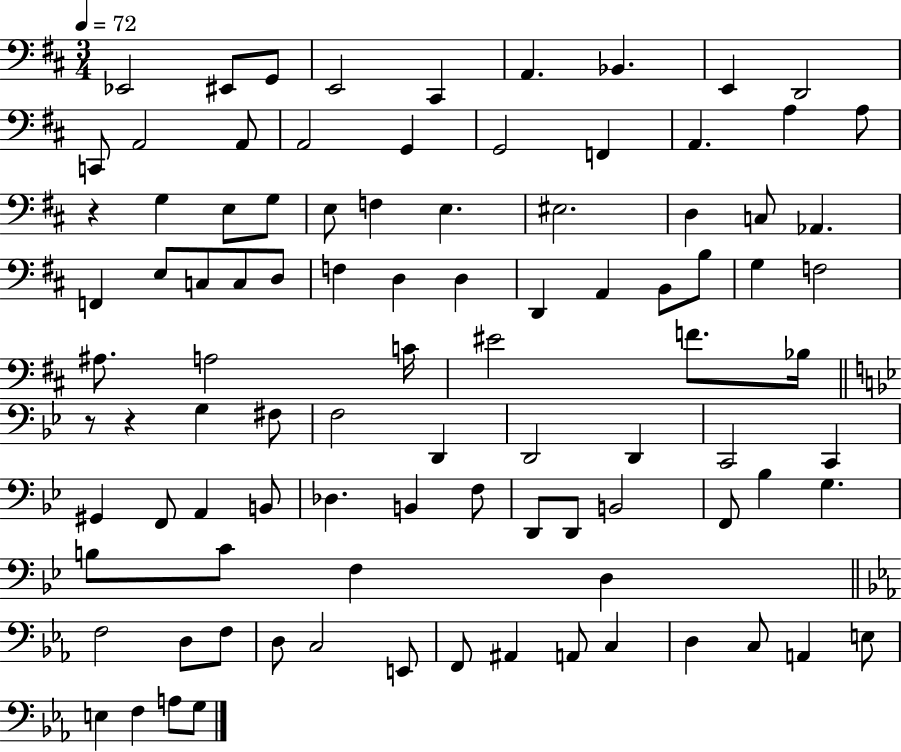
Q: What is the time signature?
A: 3/4